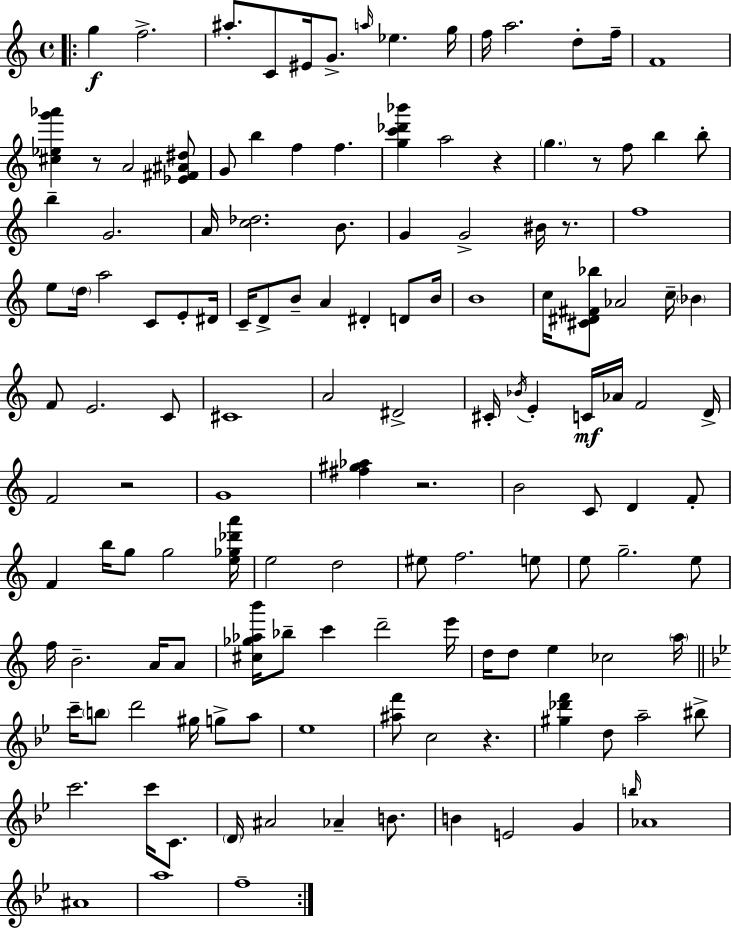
{
  \clef treble
  \time 4/4
  \defaultTimeSignature
  \key a \minor
  \repeat volta 2 { \bar ".|:" g''4\f f''2.-> | ais''8.-. c'8 eis'16 g'8.-> \grace { a''16 } ees''4. g''16 | f''16 a''2. d''8-. f''16-- | f'1 | \break <cis'' ees'' g''' aes'''>4 r8 a'2 <ees' fis' ais' dis''>8 | g'8 b''4 f''4 f''4. | <g'' c''' des''' bes'''>4 a''2 r4 | \parenthesize g''4. r8 f''8 b''4 b''8-. | \break b''4-- g'2. | a'16 <c'' des''>2. b'8. | g'4 g'2-> bis'16 r8. | f''1 | \break e''8 \parenthesize d''16 a''2 c'8 e'8-. dis'16 | c'16-- d'8-> b'8-- a'4 dis'4-. d'8 b'16 | b'1 | c''16 <cis' dis' fis' bes''>8 aes'2 c''16-- \parenthesize bes'4 | \break f'8 e'2. c'8 | cis'1 | a'2 dis'2-> | cis'16-. \acciaccatura { bes'16 } e'4-. c'16\mf aes'16 f'2 d'16-> | \break f'2 r2 | g'1 | <fis'' gis'' aes''>4 r2. | b'2 c'8 d'4 f'8-. | \break f'4 b''16 g''8 g''2 <e'' ges'' des''' a'''>16 | e''2 d''2 | eis''8 f''2. e''8 | e''8 g''2.-- e''8 | \break f''16 b'2.-- a'16 a'8 | <cis'' ges'' aes'' b'''>16 bes''8-- c'''4 d'''2-- e'''16 | d''16 d''8 e''4 ces''2 \parenthesize a''16 | \bar "||" \break \key g \minor c'''16-- \parenthesize b''8 d'''2 gis''16 g''8-> a''8 | ees''1 | <ais'' f'''>8 c''2 r4. | <gis'' des''' f'''>4 d''8 a''2-- bis''8-> | \break c'''2. c'''16 c'8. | \parenthesize d'16 ais'2 aes'4-- b'8. | b'4 e'2 g'4 | \grace { b''16 } aes'1 | \break ais'1 | a''1 | f''1-- | }
}